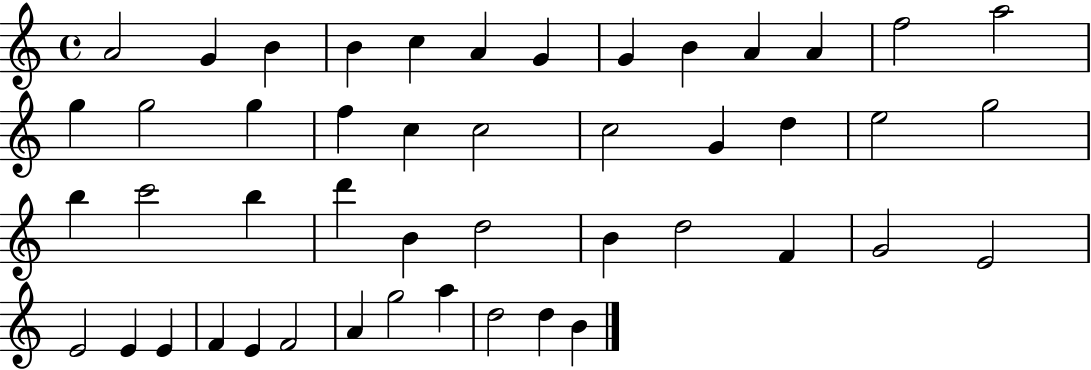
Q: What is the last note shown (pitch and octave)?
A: B4